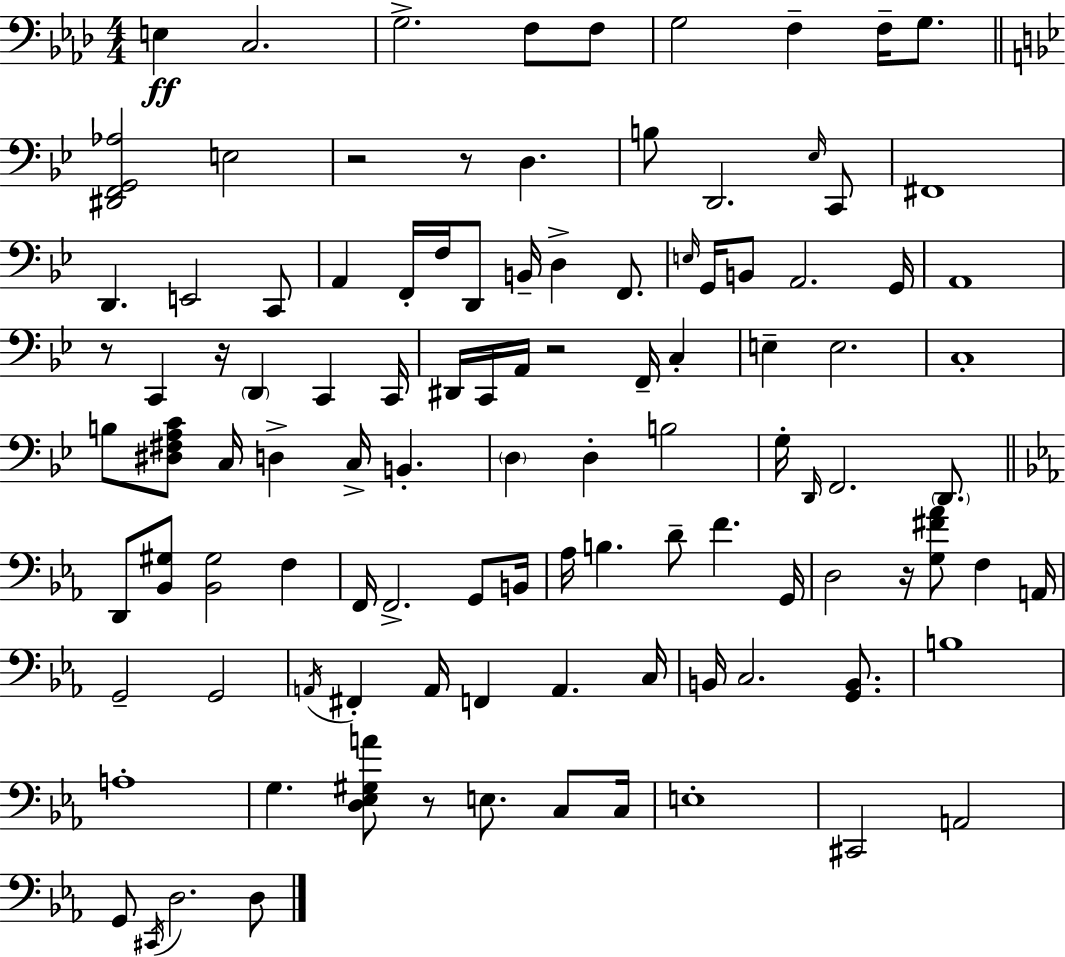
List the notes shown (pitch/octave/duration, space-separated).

E3/q C3/h. G3/h. F3/e F3/e G3/h F3/q F3/s G3/e. [D#2,F2,G2,Ab3]/h E3/h R/h R/e D3/q. B3/e D2/h. {Eb3/s} C2/e F#2/w D2/q. E2/h C2/e A2/q F2/s F3/s D2/e B2/s D3/q F2/e. {E3/s} G2/s B2/e A2/h. G2/s A2/w R/e C2/q R/s D2/q C2/q C2/s D#2/s C2/s A2/s R/h F2/s C3/q E3/q E3/h. C3/w B3/e [D#3,F#3,A3,C4]/e C3/s D3/q C3/s B2/q. D3/q D3/q B3/h G3/s {D2/s} F2/h. D2/e. D2/e [Bb2,G#3]/e [Bb2,G#3]/h F3/q F2/s F2/h. G2/e B2/s Ab3/s B3/q. D4/e F4/q. G2/s D3/h R/s [G3,F#4,Ab4]/e F3/q A2/s G2/h G2/h {A2/s} F#2/q A2/s F2/q A2/q. C3/s B2/s C3/h. [G2,B2]/e. B3/w A3/w G3/q. [D3,Eb3,G#3,A4]/e R/e E3/e. C3/e C3/s E3/w C#2/h A2/h G2/e {C#2/s} D3/h. D3/e